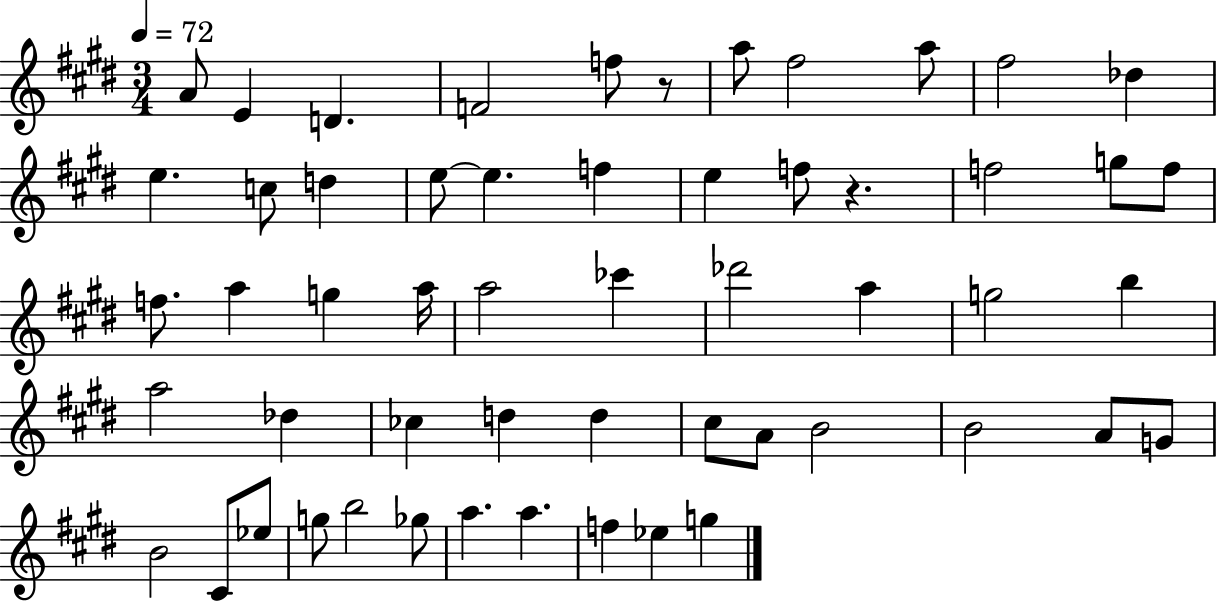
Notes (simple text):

A4/e E4/q D4/q. F4/h F5/e R/e A5/e F#5/h A5/e F#5/h Db5/q E5/q. C5/e D5/q E5/e E5/q. F5/q E5/q F5/e R/q. F5/h G5/e F5/e F5/e. A5/q G5/q A5/s A5/h Cb6/q Db6/h A5/q G5/h B5/q A5/h Db5/q Cb5/q D5/q D5/q C#5/e A4/e B4/h B4/h A4/e G4/e B4/h C#4/e Eb5/e G5/e B5/h Gb5/e A5/q. A5/q. F5/q Eb5/q G5/q